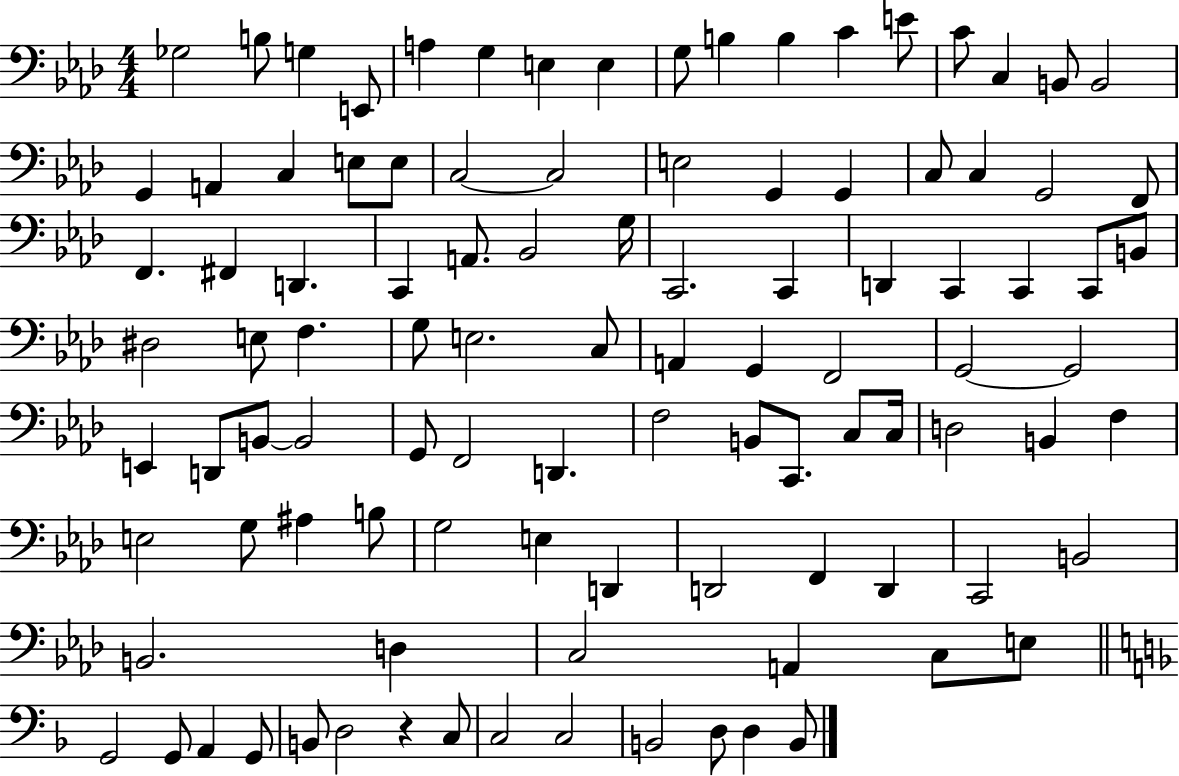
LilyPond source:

{
  \clef bass
  \numericTimeSignature
  \time 4/4
  \key aes \major
  ges2 b8 g4 e,8 | a4 g4 e4 e4 | g8 b4 b4 c'4 e'8 | c'8 c4 b,8 b,2 | \break g,4 a,4 c4 e8 e8 | c2~ c2 | e2 g,4 g,4 | c8 c4 g,2 f,8 | \break f,4. fis,4 d,4. | c,4 a,8. bes,2 g16 | c,2. c,4 | d,4 c,4 c,4 c,8 b,8 | \break dis2 e8 f4. | g8 e2. c8 | a,4 g,4 f,2 | g,2~ g,2 | \break e,4 d,8 b,8~ b,2 | g,8 f,2 d,4. | f2 b,8 c,8. c8 c16 | d2 b,4 f4 | \break e2 g8 ais4 b8 | g2 e4 d,4 | d,2 f,4 d,4 | c,2 b,2 | \break b,2. d4 | c2 a,4 c8 e8 | \bar "||" \break \key d \minor g,2 g,8 a,4 g,8 | b,8 d2 r4 c8 | c2 c2 | b,2 d8 d4 b,8 | \break \bar "|."
}